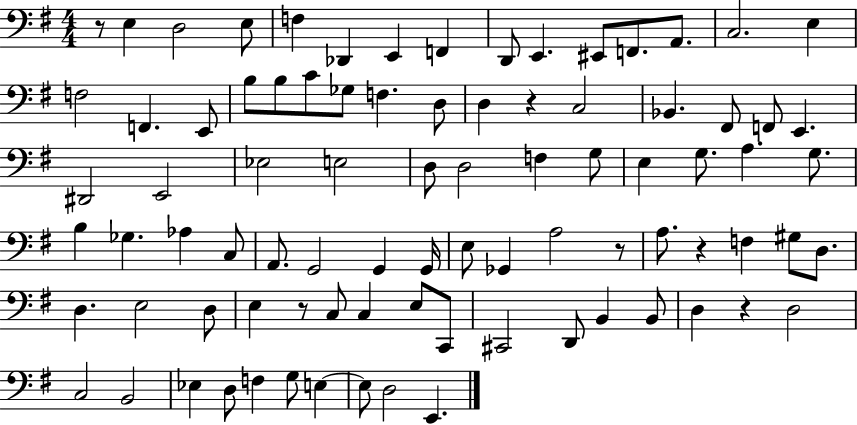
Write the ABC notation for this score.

X:1
T:
M:4/4
L:1/8
K:G clef=bass
z E,2 D,4 E, | =F,2 _D,,2 E,,2 =F,,2 | D,, E,,3 ^E,, =F,,3/2 A,,3/2 | C,6 E,2 |
=F,4 =F,,3 E,, | B, B, C _G, =F,3 D, | D,2 z2 C,4 | _B,,3 F,, =F,, E,,3 |
^D,,4 E,,4 | _E,4 =E,4 | D, D,4 =F,2 G, | E,2 G,3/2 A,3 G,3/2 |
B,2 _G,3 _A,2 C, | A,,3/2 G,,4 G,,2 G,,/2 | E, _G,,2 A,4 z | A,3/2 z2 =F,2 ^G, D,3/2 |
D,3 E,4 D, | E,2 z C, C,2 E, C,, | ^C,,4 D,, B,,2 B,, | D,2 z2 D,4 |
C,4 B,,4 | _E,2 D, =F,2 G, =E,2- | E, D,4 E,,3 |]